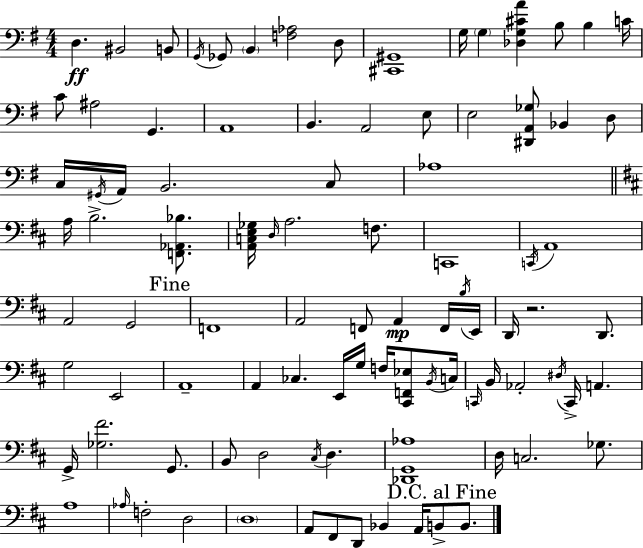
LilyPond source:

{
  \clef bass
  \numericTimeSignature
  \time 4/4
  \key e \minor
  d4.\ff bis,2 b,8 | \acciaccatura { g,16 } ges,8 \parenthesize b,4 <f aes>2 d8 | <cis, gis,>1 | g16 \parenthesize g4 <des g cis' a'>4 b8 b4 c'16 | \break c'8 ais2 g,4. | a,1 | b,4. a,2 e8 | e2 <dis, a, ges>8 bes,4 d8 | \break c16 \acciaccatura { gis,16 } a,16 b,2. c8 | aes1 | \bar "||" \break \key b \minor a16 b2.-> <f, aes, bes>8. | <a, c e ges>16 \grace { d16 } a2. f8. | c,1 | \acciaccatura { c,16 } a,1 | \break a,2 g,2 | \once \override Score.RehearsalMark.break-visibility = #begin-of-line-invisible \once \override Score.RehearsalMark.self-alignment-X = #RIGHT \mark "Fine" f,1 | a,2 f,8 a,4\mp f,16 \acciaccatura { b16 } e,16 | d,16 r2. d,8. | \break g2 e,2 | a,1-- | a,4 ces4. e,16 g16 f16 <cis, f, ees>8 \acciaccatura { b,16 } c16 | \grace { c,16 } b,16 aes,2-. \acciaccatura { dis16 } c,16-> a,4. | \break g,16-> <ges fis'>2. g,8. | b,8 d2 \acciaccatura { cis16 } d4. | <des, g, aes>1 | d16 c2. ges8. | \break a1 | \grace { aes16 } f2-. d2 | \parenthesize d1 | a,8 fis,8 d,8 bes,4 a,16 b,8-> b,8. | \break \once \override Score.RehearsalMark.break-visibility = #begin-of-line-invisible \once \override Score.RehearsalMark.self-alignment-X = #RIGHT \mark "D.C. al Fine" \bar "|."
}